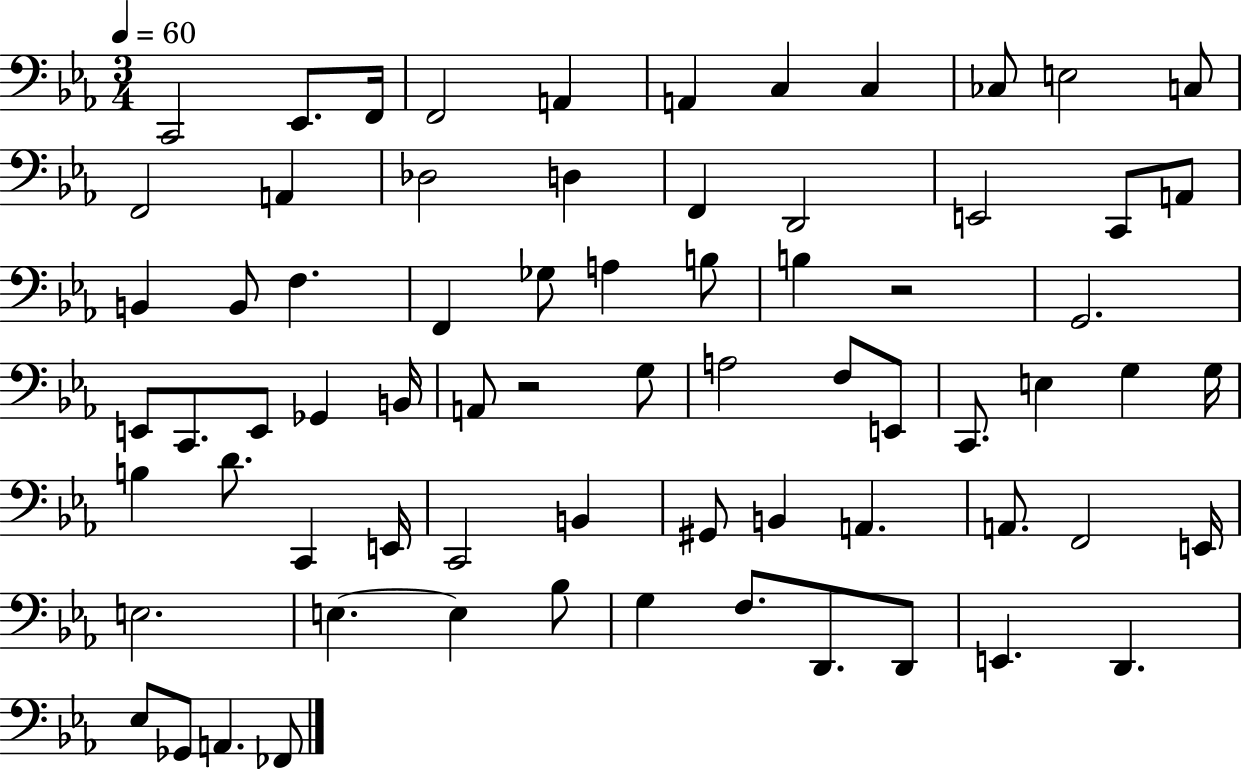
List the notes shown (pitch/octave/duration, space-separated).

C2/h Eb2/e. F2/s F2/h A2/q A2/q C3/q C3/q Cb3/e E3/h C3/e F2/h A2/q Db3/h D3/q F2/q D2/h E2/h C2/e A2/e B2/q B2/e F3/q. F2/q Gb3/e A3/q B3/e B3/q R/h G2/h. E2/e C2/e. E2/e Gb2/q B2/s A2/e R/h G3/e A3/h F3/e E2/e C2/e. E3/q G3/q G3/s B3/q D4/e. C2/q E2/s C2/h B2/q G#2/e B2/q A2/q. A2/e. F2/h E2/s E3/h. E3/q. E3/q Bb3/e G3/q F3/e. D2/e. D2/e E2/q. D2/q. Eb3/e Gb2/e A2/q. Fb2/e